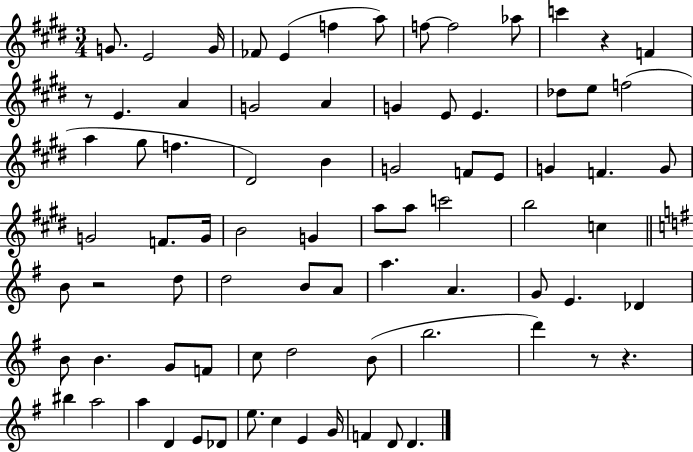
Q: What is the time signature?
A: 3/4